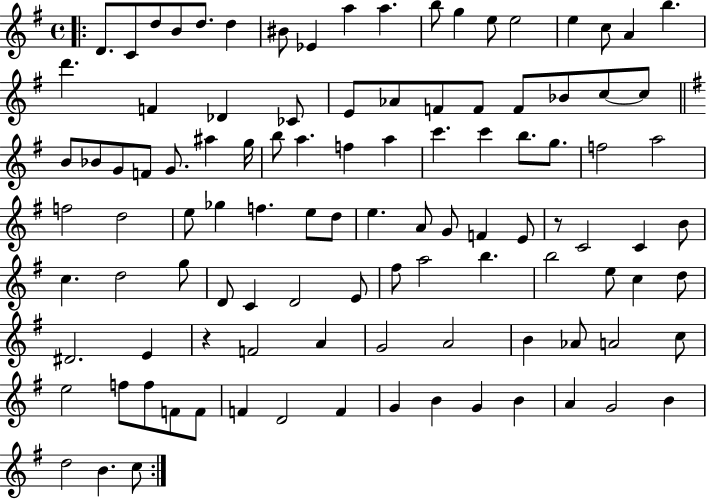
{
  \clef treble
  \time 4/4
  \defaultTimeSignature
  \key g \major
  \repeat volta 2 { \bar ".|:" d'8. c'8 d''8 b'8 d''8. d''4 | bis'8 ees'4 a''4 a''4. | b''8 g''4 e''8 e''2 | e''4 c''8 a'4 b''4. | \break d'''4. f'4 des'4 ces'8 | e'8 aes'8 f'8 f'8 f'8 bes'8 c''8~ c''8 | \bar "||" \break \key e \minor b'8 bes'8 g'8 f'8 g'8. ais''4 g''16 | b''8 a''4. f''4 a''4 | c'''4. c'''4 b''8. g''8. | f''2 a''2 | \break f''2 d''2 | e''8 ges''4 f''4. e''8 d''8 | e''4. a'8 g'8 f'4 e'8 | r8 c'2 c'4 b'8 | \break c''4. d''2 g''8 | d'8 c'4 d'2 e'8 | fis''8 a''2 b''4. | b''2 e''8 c''4 d''8 | \break dis'2. e'4 | r4 f'2 a'4 | g'2 a'2 | b'4 aes'8 a'2 c''8 | \break e''2 f''8 f''8 f'8 f'8 | f'4 d'2 f'4 | g'4 b'4 g'4 b'4 | a'4 g'2 b'4 | \break d''2 b'4. c''8 | }
}